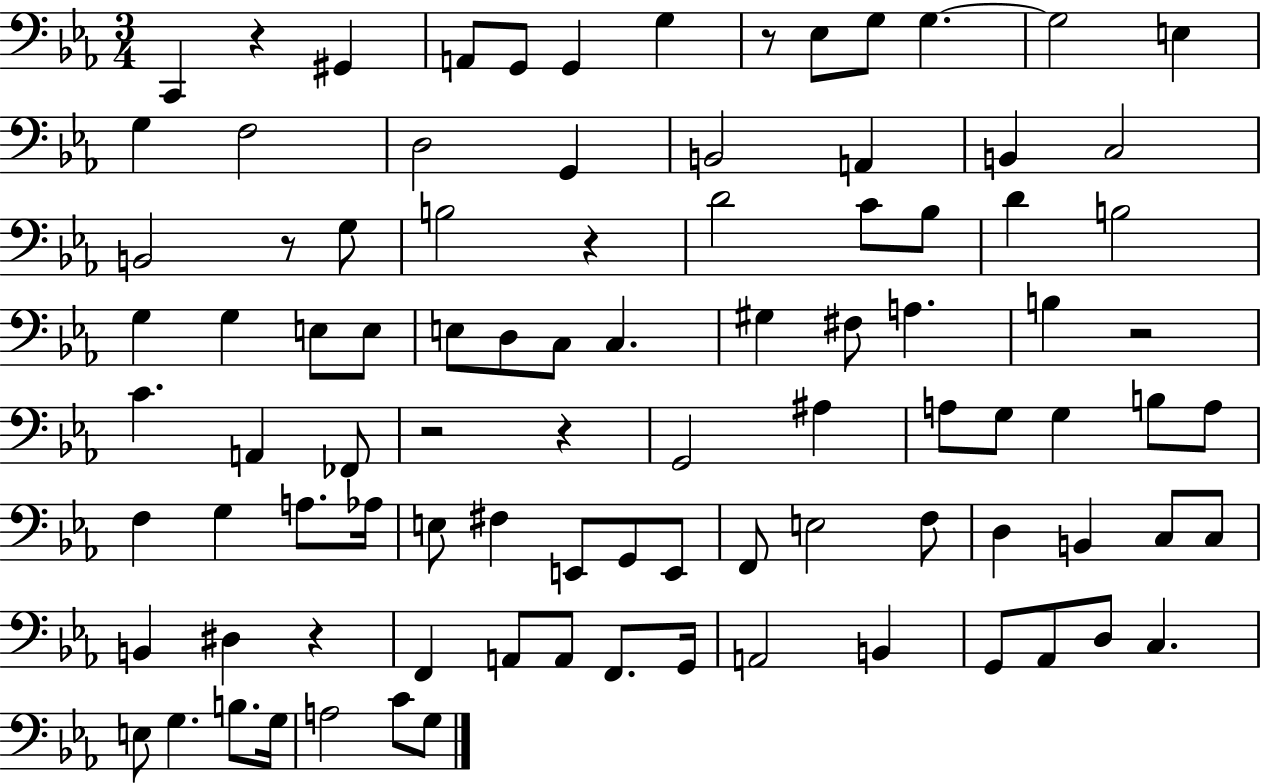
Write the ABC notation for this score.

X:1
T:
M:3/4
L:1/8
K:Eb clef=bass
C,,2 z2 ^G,,2 | =A,, G,, G,,2 G,2 | z E, G, G,3- | G,4 =E,2 |
G,2 F,4 | D,4 G,,2 | =B,,4 =A,,2 | =B,,2 C,4 |
=B,,4 z G, | =B,4 z2 | D4 C B, | D2 =B,4 |
G,2 G,2 =E, =E, | =E, D, C, C,3 | ^G,2 ^F, =A,3 | =B,2 z4 |
C3 =A,,2 _F,, | z4 z2 | G,,4 ^A,2 | =A, G, G,2 =B, =A, |
F,2 G,2 =A,3/2 _A,/2 | =E, ^F,2 =E,, G,, =E,, | F,, =E,4 F, | D,2 =B,,2 C, C, |
=B,,2 ^D,2 z2 | F,,2 =A,, =A,, F,,3/2 G,,/2 | =A,,4 =B,,2 | G,, A,, D, C,3 |
=E, G,3 =B,3/2 G,/2 | =A,4 C G, |]